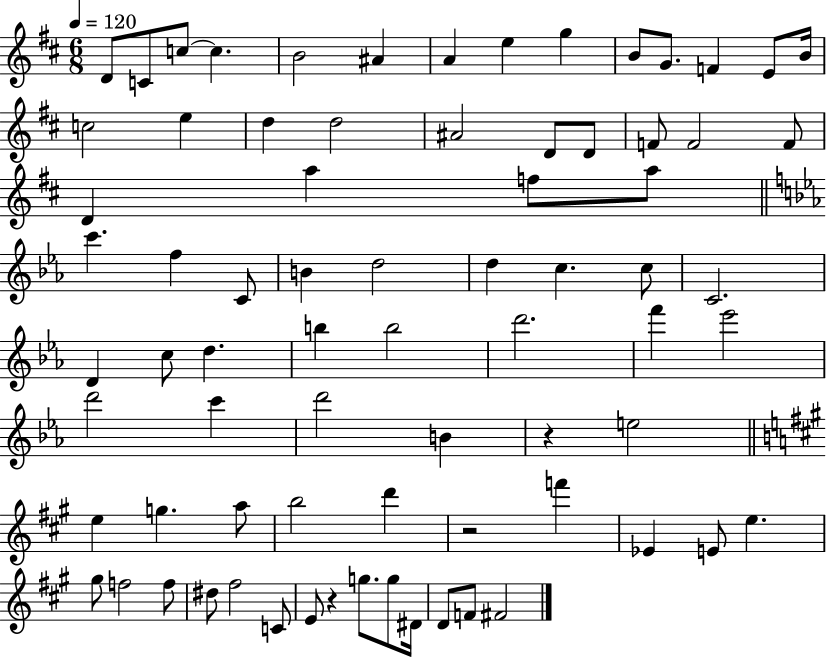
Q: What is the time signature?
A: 6/8